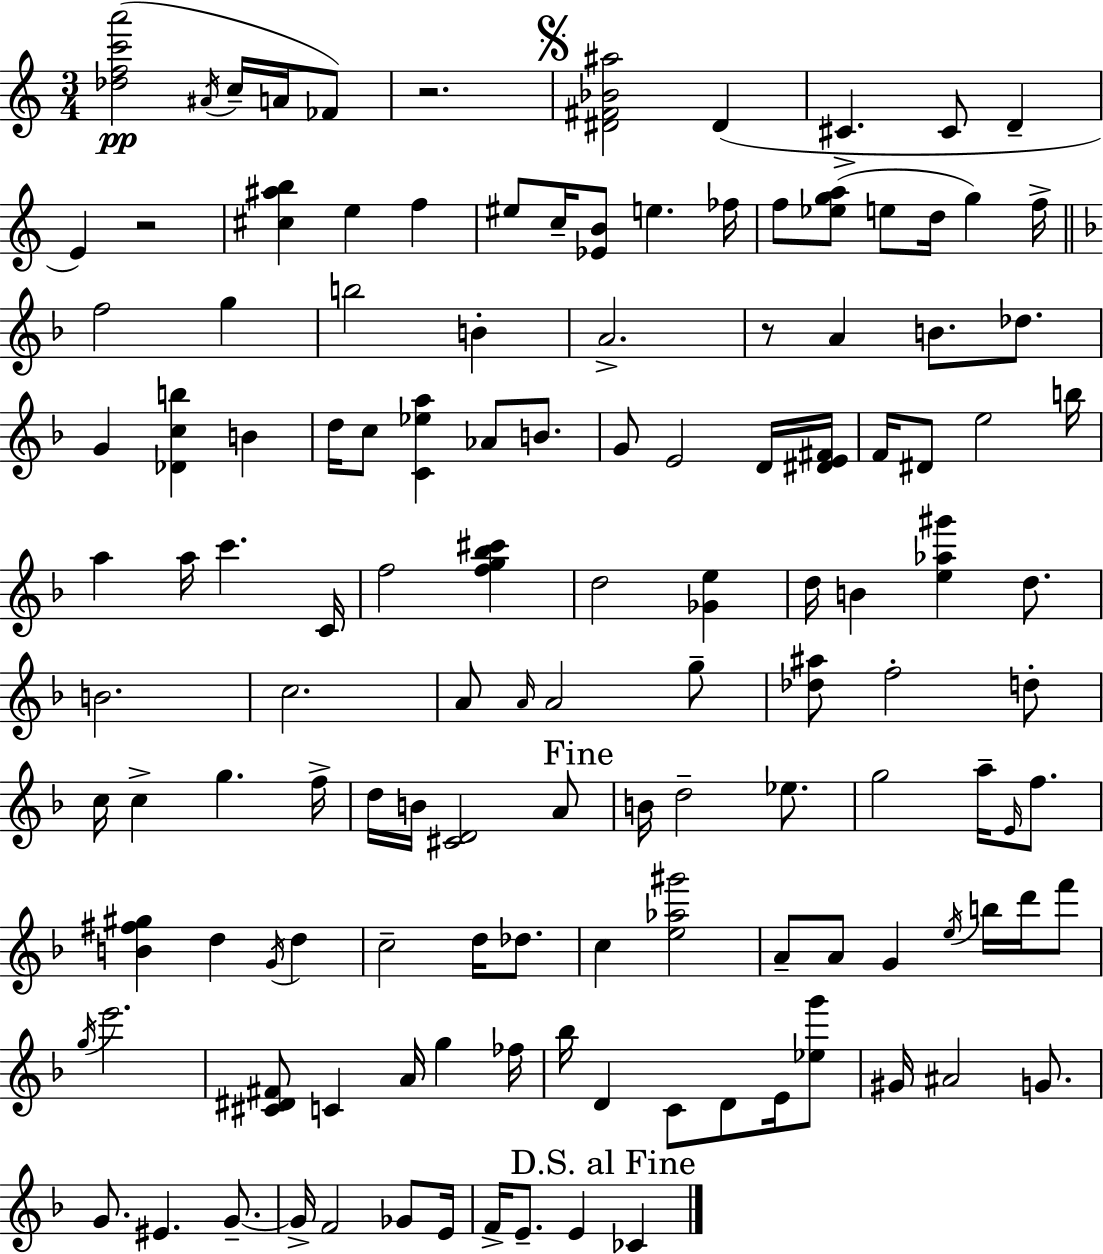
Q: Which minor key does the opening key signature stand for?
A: A minor